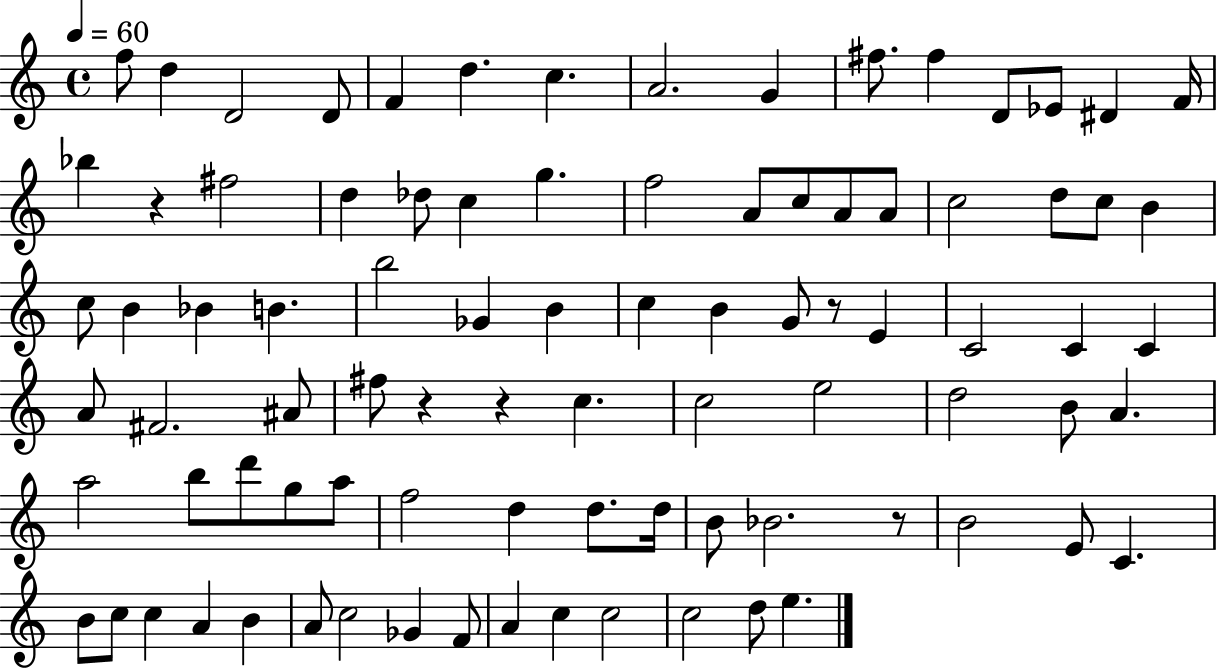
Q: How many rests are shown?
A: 5